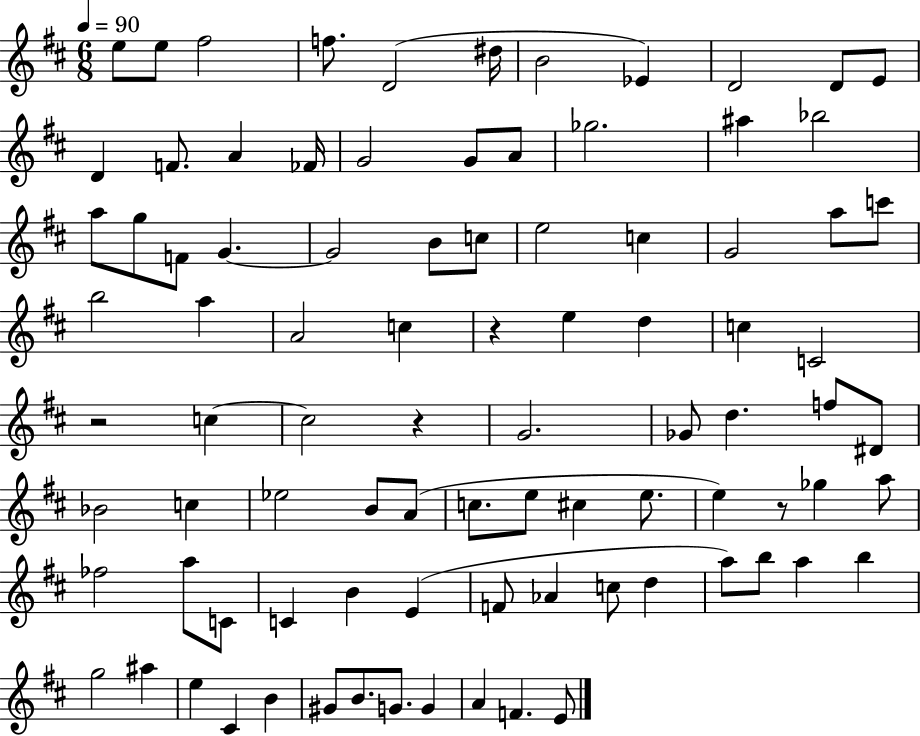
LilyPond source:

{
  \clef treble
  \numericTimeSignature
  \time 6/8
  \key d \major
  \tempo 4 = 90
  e''8 e''8 fis''2 | f''8. d'2( dis''16 | b'2 ees'4) | d'2 d'8 e'8 | \break d'4 f'8. a'4 fes'16 | g'2 g'8 a'8 | ges''2. | ais''4 bes''2 | \break a''8 g''8 f'8 g'4.~ | g'2 b'8 c''8 | e''2 c''4 | g'2 a''8 c'''8 | \break b''2 a''4 | a'2 c''4 | r4 e''4 d''4 | c''4 c'2 | \break r2 c''4~ | c''2 r4 | g'2. | ges'8 d''4. f''8 dis'8 | \break bes'2 c''4 | ees''2 b'8 a'8( | c''8. e''8 cis''4 e''8. | e''4) r8 ges''4 a''8 | \break fes''2 a''8 c'8 | c'4 b'4 e'4( | f'8 aes'4 c''8 d''4 | a''8) b''8 a''4 b''4 | \break g''2 ais''4 | e''4 cis'4 b'4 | gis'8 b'8. g'8. g'4 | a'4 f'4. e'8 | \break \bar "|."
}